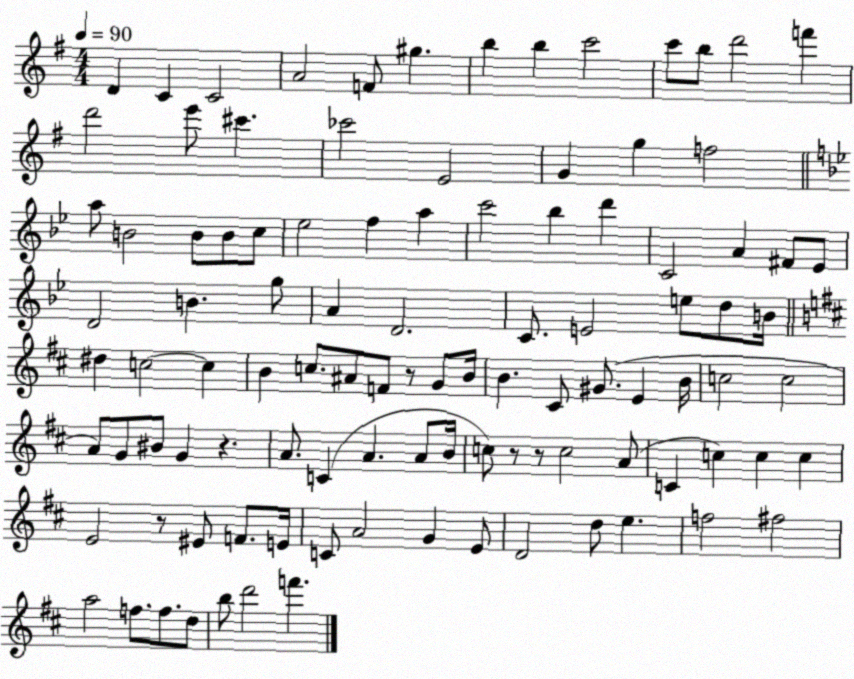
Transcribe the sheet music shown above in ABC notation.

X:1
T:
M:4/4
L:1/8
Q:1/4=90
K:G
D2 C2 C4 | A4 =F ^g3 | b2 b2 c'4 | c' b d'4 =f'2 |
d'4 e' ^c'3 | _c'4 E4 | G2 g2 =f4 ||
K:Bb
a =B4 =B =B c | e4 f2 a2 | c'4 b2 d'2 | C4 A2 ^F E |
D4 =B3 g | A2 D6 | C3/2 =E4 =e d =B/2 ||
K:Bm
^d2 =c4- =c2 | B2 =c3/2 ^A =F z G B/2 | B3 C (^G3/2 E2 B/2 | =c4 =c4 |
A) G ^B G2 z3 | A3/2 (=C2 A3 A B/2 | =c) z z =c4 (A | =C2 =c2) =c2 =c2 |
E4 z ^E =F3/2 =E/2 | =C A4 G2 E | D4 d e3 | =f4 ^f4 |
a4 =f3/2 =f3/2 d | b d'4 =f'3 |]